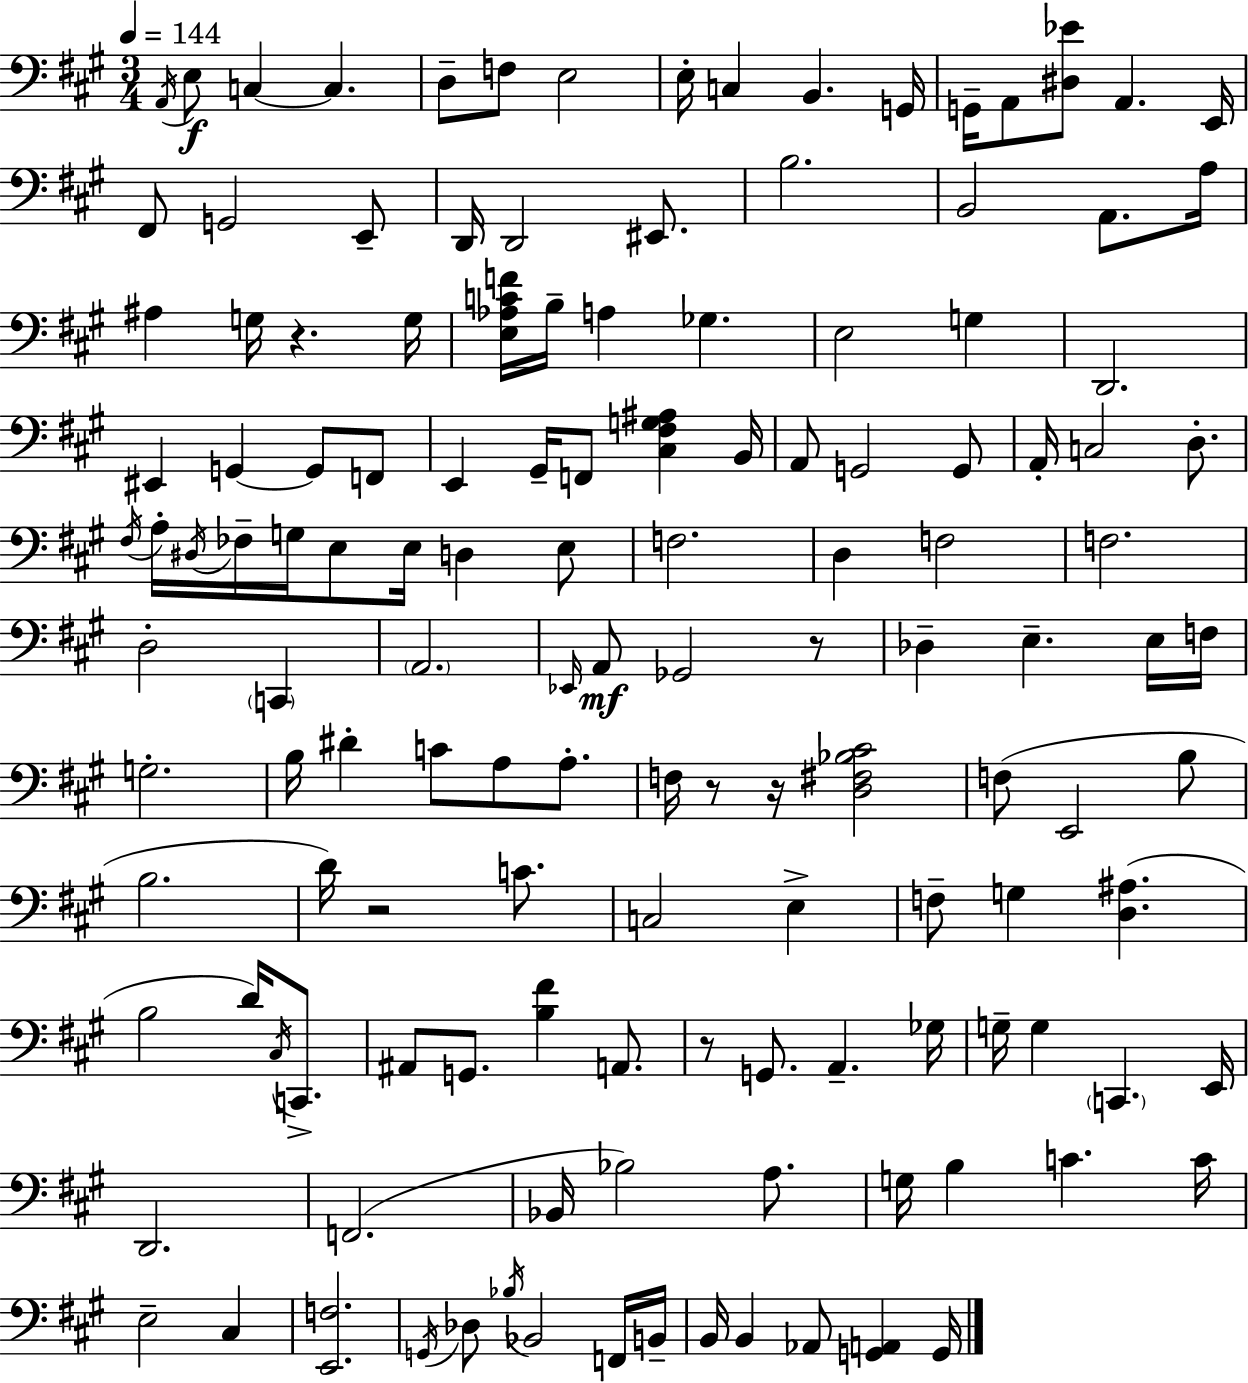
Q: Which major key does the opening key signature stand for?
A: A major